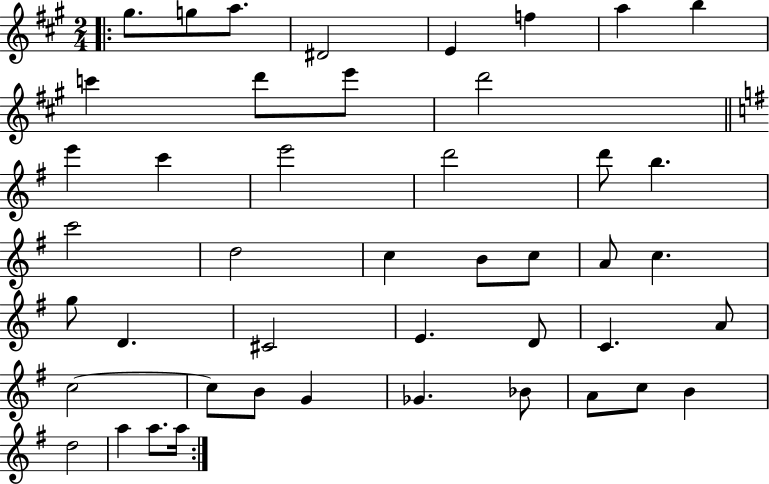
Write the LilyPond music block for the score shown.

{
  \clef treble
  \numericTimeSignature
  \time 2/4
  \key a \major
  \repeat volta 2 { \bar ".|:" gis''8. g''8 a''8. | dis'2 | e'4 f''4 | a''4 b''4 | \break c'''4 d'''8 e'''8 | d'''2 | \bar "||" \break \key g \major e'''4 c'''4 | e'''2 | d'''2 | d'''8 b''4. | \break c'''2 | d''2 | c''4 b'8 c''8 | a'8 c''4. | \break g''8 d'4. | cis'2 | e'4. d'8 | c'4. a'8 | \break c''2~ | c''8 b'8 g'4 | ges'4. bes'8 | a'8 c''8 b'4 | \break d''2 | a''4 a''8. a''16 | }
}